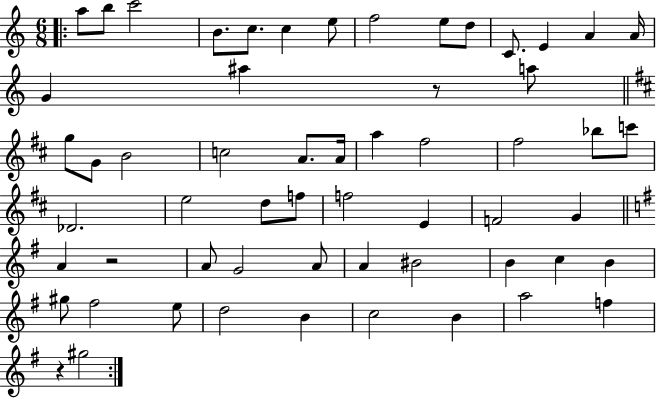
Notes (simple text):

A5/e B5/e C6/h B4/e. C5/e. C5/q E5/e F5/h E5/e D5/e C4/e. E4/q A4/q A4/s G4/q A#5/q R/e A5/e G5/e G4/e B4/h C5/h A4/e. A4/s A5/q F#5/h F#5/h Bb5/e C6/e Db4/h. E5/h D5/e F5/e F5/h E4/q F4/h G4/q A4/q R/h A4/e G4/h A4/e A4/q B#4/h B4/q C5/q B4/q G#5/e F#5/h E5/e D5/h B4/q C5/h B4/q A5/h F5/q R/q G#5/h